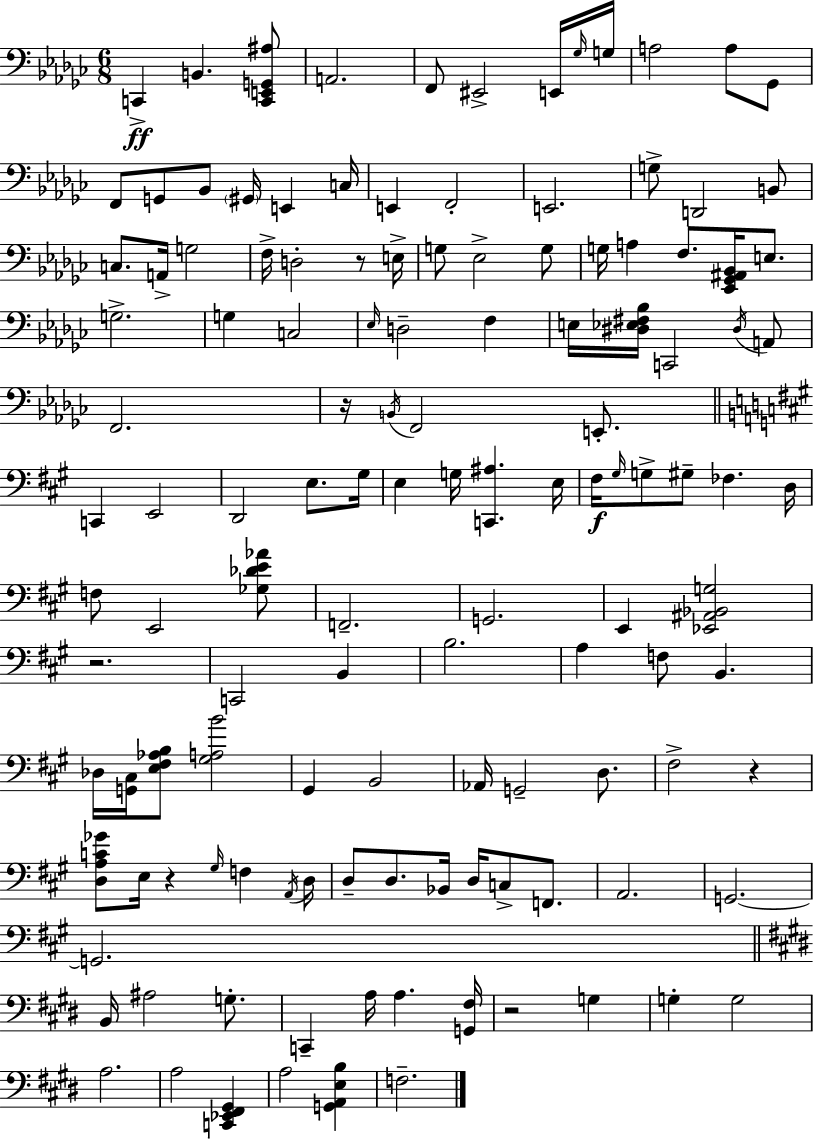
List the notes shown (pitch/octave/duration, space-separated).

C2/q B2/q. [C2,E2,G2,A#3]/e A2/h. F2/e E#2/h E2/s {Gb3/s} G3/s A3/h A3/e Gb2/e F2/e G2/e Bb2/e G#2/s E2/q C3/s E2/q F2/h E2/h. G3/e D2/h B2/e C3/e. A2/s G3/h F3/s D3/h R/e E3/s G3/e Eb3/h G3/e G3/s A3/q F3/e. [Eb2,Gb2,A#2,Bb2]/s E3/e. G3/h. G3/q C3/h {Eb3/s} D3/h F3/q E3/s [D#3,Eb3,F#3,Bb3]/s C2/h {D#3/s} A2/e F2/h. R/s {B2/s} F2/h E2/e. C2/q E2/h D2/h E3/e. G#3/s E3/q G3/s [C2,A#3]/q. E3/s F#3/s {G#3/s} G3/e G#3/e Fb3/q. D3/s F3/e E2/h [Gb3,Db4,E4,Ab4]/e F2/h. G2/h. E2/q [Eb2,A#2,Bb2,G3]/h R/h. C2/h B2/q B3/h. A3/q F3/e B2/q. Db3/s [G2,C#3]/s [E3,F#3,Ab3,B3]/e [G#3,A3,B4]/h G#2/q B2/h Ab2/s G2/h D3/e. F#3/h R/q [D3,A3,C4,Gb4]/e E3/s R/q {G#3/s} F3/q {A2/s} D3/s D3/e D3/e. Bb2/s D3/s C3/e F2/e. A2/h. G2/h. G2/h. B2/s A#3/h G3/e. C2/q A3/s A3/q. [G2,F#3]/s R/h G3/q G3/q G3/h A3/h. A3/h [C2,Eb2,F#2,G#2]/q A3/h [G2,A2,E3,B3]/q F3/h.